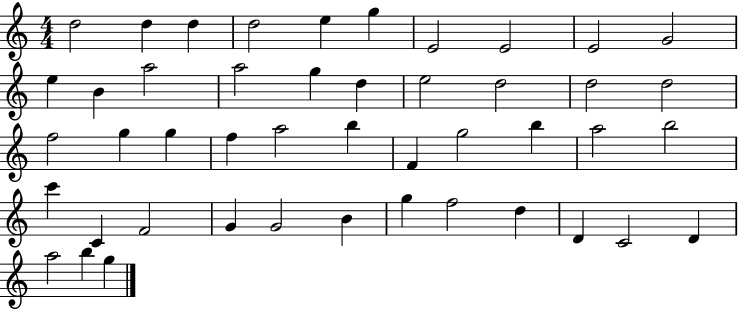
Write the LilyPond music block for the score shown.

{
  \clef treble
  \numericTimeSignature
  \time 4/4
  \key c \major
  d''2 d''4 d''4 | d''2 e''4 g''4 | e'2 e'2 | e'2 g'2 | \break e''4 b'4 a''2 | a''2 g''4 d''4 | e''2 d''2 | d''2 d''2 | \break f''2 g''4 g''4 | f''4 a''2 b''4 | f'4 g''2 b''4 | a''2 b''2 | \break c'''4 c'4 f'2 | g'4 g'2 b'4 | g''4 f''2 d''4 | d'4 c'2 d'4 | \break a''2 b''4 g''4 | \bar "|."
}